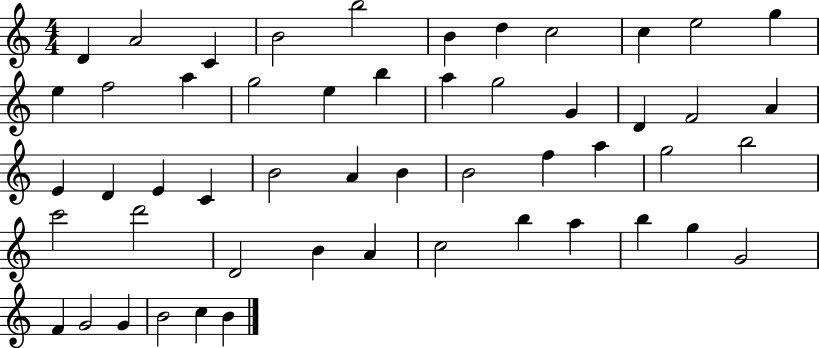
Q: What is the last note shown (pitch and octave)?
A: B4